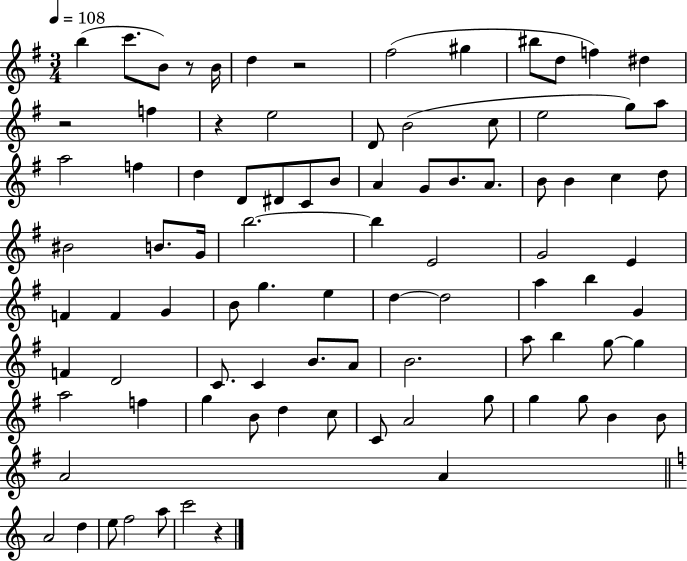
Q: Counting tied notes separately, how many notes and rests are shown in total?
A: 90